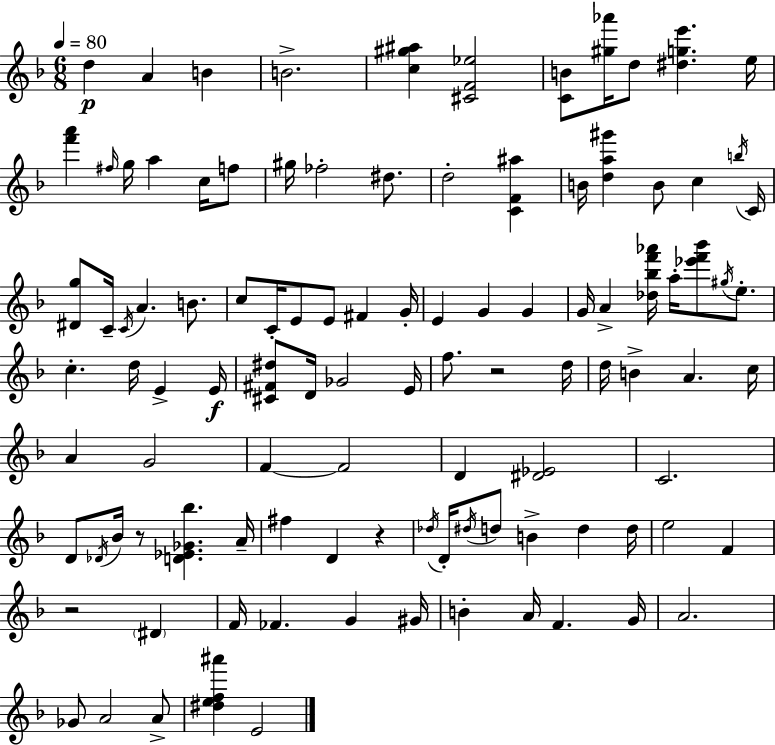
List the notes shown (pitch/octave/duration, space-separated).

D5/q A4/q B4/q B4/h. [C5,G#5,A#5]/q [C#4,F4,Eb5]/h [C4,B4]/e [G#5,Ab6]/s D5/e [D#5,G5,E6]/q. E5/s [F6,A6]/q {F#5/s} G5/s A5/q C5/s F5/e G#5/s Fb5/h D#5/e. D5/h [C4,F4,A#5]/q B4/s [D5,A5,G#6]/q B4/e C5/q {B5/s} C4/s [D#4,G5]/e C4/s {C4/s} A4/q. B4/e. C5/e C4/s E4/e E4/e F#4/q G4/s E4/q G4/q G4/q G4/s A4/q [Db5,Bb5,F6,Ab6]/s A5/s [Eb6,F6,Bb6]/e {G#5/s} E5/e. C5/q. D5/s E4/q E4/s [C#4,F#4,D#5]/e D4/s Gb4/h E4/s F5/e. R/h D5/s D5/s B4/q A4/q. C5/s A4/q G4/h F4/q F4/h D4/q [D#4,Eb4]/h C4/h. D4/e {Db4/s} Bb4/s R/e [D4,Eb4,Gb4,Bb5]/q. A4/s F#5/q D4/q R/q {Db5/s} D4/s {D#5/s} D5/e B4/q D5/q D5/s E5/h F4/q R/h D#4/q F4/s Fb4/q. G4/q G#4/s B4/q A4/s F4/q. G4/s A4/h. Gb4/e A4/h A4/e [D#5,E5,F5,A#6]/q E4/h